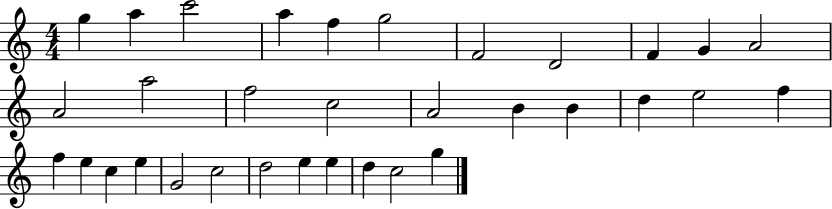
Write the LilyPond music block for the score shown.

{
  \clef treble
  \numericTimeSignature
  \time 4/4
  \key c \major
  g''4 a''4 c'''2 | a''4 f''4 g''2 | f'2 d'2 | f'4 g'4 a'2 | \break a'2 a''2 | f''2 c''2 | a'2 b'4 b'4 | d''4 e''2 f''4 | \break f''4 e''4 c''4 e''4 | g'2 c''2 | d''2 e''4 e''4 | d''4 c''2 g''4 | \break \bar "|."
}